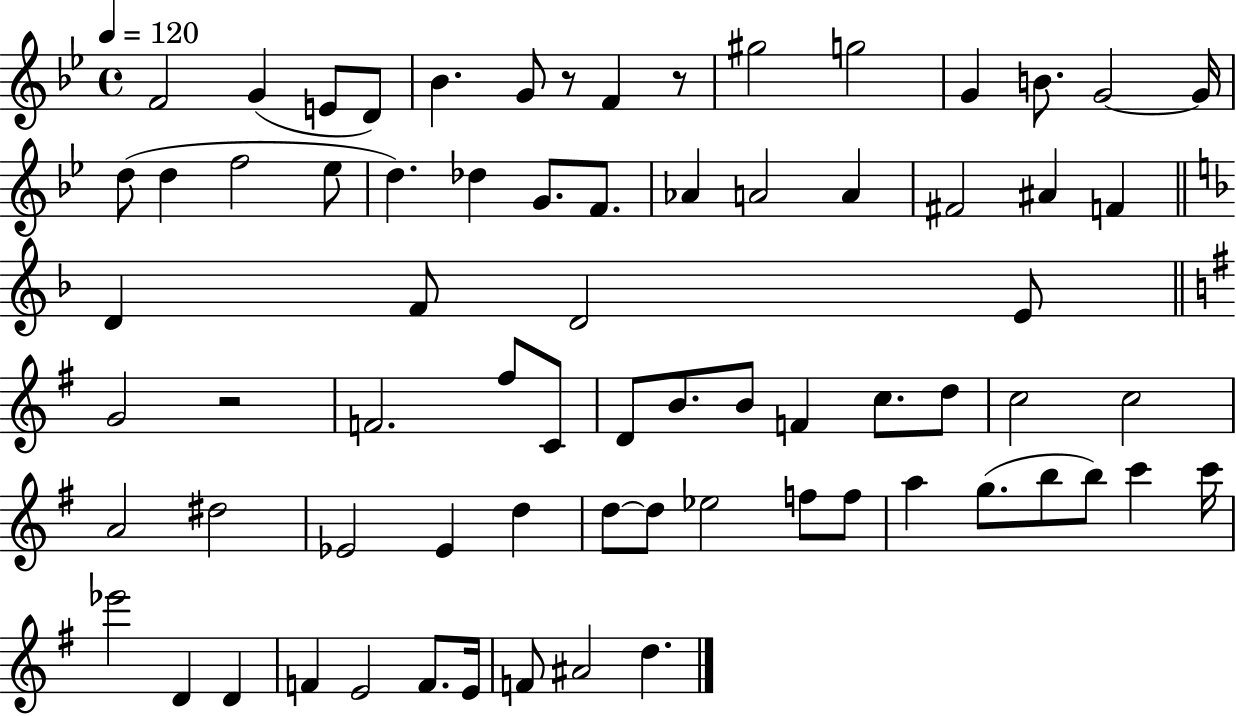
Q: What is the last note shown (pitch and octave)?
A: D5